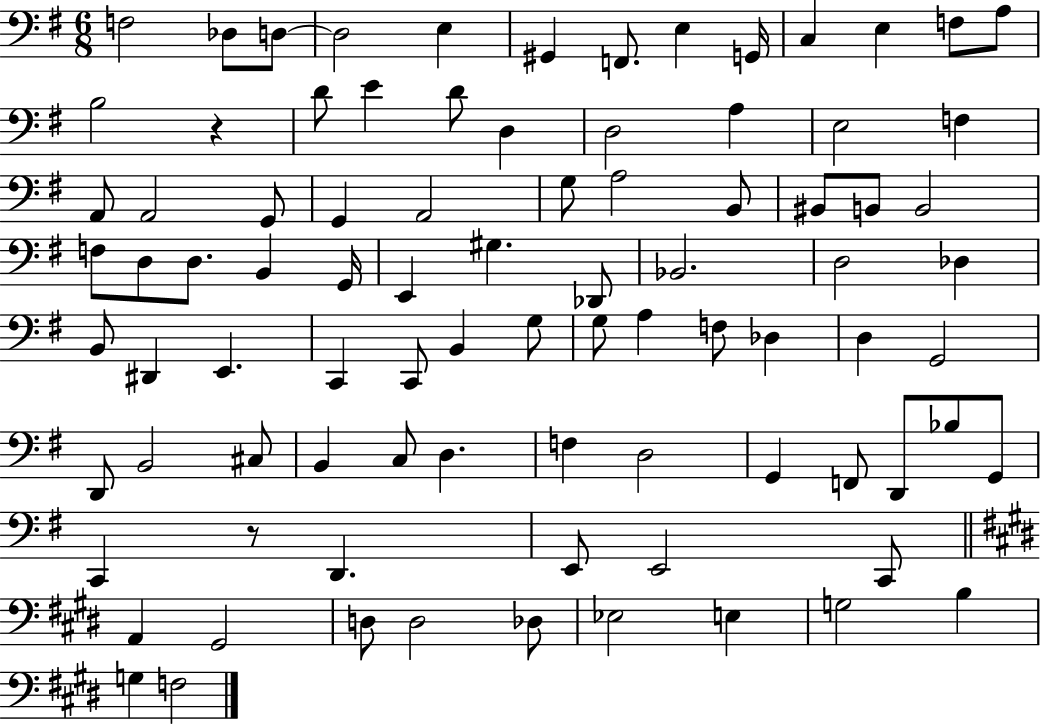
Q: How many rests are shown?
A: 2